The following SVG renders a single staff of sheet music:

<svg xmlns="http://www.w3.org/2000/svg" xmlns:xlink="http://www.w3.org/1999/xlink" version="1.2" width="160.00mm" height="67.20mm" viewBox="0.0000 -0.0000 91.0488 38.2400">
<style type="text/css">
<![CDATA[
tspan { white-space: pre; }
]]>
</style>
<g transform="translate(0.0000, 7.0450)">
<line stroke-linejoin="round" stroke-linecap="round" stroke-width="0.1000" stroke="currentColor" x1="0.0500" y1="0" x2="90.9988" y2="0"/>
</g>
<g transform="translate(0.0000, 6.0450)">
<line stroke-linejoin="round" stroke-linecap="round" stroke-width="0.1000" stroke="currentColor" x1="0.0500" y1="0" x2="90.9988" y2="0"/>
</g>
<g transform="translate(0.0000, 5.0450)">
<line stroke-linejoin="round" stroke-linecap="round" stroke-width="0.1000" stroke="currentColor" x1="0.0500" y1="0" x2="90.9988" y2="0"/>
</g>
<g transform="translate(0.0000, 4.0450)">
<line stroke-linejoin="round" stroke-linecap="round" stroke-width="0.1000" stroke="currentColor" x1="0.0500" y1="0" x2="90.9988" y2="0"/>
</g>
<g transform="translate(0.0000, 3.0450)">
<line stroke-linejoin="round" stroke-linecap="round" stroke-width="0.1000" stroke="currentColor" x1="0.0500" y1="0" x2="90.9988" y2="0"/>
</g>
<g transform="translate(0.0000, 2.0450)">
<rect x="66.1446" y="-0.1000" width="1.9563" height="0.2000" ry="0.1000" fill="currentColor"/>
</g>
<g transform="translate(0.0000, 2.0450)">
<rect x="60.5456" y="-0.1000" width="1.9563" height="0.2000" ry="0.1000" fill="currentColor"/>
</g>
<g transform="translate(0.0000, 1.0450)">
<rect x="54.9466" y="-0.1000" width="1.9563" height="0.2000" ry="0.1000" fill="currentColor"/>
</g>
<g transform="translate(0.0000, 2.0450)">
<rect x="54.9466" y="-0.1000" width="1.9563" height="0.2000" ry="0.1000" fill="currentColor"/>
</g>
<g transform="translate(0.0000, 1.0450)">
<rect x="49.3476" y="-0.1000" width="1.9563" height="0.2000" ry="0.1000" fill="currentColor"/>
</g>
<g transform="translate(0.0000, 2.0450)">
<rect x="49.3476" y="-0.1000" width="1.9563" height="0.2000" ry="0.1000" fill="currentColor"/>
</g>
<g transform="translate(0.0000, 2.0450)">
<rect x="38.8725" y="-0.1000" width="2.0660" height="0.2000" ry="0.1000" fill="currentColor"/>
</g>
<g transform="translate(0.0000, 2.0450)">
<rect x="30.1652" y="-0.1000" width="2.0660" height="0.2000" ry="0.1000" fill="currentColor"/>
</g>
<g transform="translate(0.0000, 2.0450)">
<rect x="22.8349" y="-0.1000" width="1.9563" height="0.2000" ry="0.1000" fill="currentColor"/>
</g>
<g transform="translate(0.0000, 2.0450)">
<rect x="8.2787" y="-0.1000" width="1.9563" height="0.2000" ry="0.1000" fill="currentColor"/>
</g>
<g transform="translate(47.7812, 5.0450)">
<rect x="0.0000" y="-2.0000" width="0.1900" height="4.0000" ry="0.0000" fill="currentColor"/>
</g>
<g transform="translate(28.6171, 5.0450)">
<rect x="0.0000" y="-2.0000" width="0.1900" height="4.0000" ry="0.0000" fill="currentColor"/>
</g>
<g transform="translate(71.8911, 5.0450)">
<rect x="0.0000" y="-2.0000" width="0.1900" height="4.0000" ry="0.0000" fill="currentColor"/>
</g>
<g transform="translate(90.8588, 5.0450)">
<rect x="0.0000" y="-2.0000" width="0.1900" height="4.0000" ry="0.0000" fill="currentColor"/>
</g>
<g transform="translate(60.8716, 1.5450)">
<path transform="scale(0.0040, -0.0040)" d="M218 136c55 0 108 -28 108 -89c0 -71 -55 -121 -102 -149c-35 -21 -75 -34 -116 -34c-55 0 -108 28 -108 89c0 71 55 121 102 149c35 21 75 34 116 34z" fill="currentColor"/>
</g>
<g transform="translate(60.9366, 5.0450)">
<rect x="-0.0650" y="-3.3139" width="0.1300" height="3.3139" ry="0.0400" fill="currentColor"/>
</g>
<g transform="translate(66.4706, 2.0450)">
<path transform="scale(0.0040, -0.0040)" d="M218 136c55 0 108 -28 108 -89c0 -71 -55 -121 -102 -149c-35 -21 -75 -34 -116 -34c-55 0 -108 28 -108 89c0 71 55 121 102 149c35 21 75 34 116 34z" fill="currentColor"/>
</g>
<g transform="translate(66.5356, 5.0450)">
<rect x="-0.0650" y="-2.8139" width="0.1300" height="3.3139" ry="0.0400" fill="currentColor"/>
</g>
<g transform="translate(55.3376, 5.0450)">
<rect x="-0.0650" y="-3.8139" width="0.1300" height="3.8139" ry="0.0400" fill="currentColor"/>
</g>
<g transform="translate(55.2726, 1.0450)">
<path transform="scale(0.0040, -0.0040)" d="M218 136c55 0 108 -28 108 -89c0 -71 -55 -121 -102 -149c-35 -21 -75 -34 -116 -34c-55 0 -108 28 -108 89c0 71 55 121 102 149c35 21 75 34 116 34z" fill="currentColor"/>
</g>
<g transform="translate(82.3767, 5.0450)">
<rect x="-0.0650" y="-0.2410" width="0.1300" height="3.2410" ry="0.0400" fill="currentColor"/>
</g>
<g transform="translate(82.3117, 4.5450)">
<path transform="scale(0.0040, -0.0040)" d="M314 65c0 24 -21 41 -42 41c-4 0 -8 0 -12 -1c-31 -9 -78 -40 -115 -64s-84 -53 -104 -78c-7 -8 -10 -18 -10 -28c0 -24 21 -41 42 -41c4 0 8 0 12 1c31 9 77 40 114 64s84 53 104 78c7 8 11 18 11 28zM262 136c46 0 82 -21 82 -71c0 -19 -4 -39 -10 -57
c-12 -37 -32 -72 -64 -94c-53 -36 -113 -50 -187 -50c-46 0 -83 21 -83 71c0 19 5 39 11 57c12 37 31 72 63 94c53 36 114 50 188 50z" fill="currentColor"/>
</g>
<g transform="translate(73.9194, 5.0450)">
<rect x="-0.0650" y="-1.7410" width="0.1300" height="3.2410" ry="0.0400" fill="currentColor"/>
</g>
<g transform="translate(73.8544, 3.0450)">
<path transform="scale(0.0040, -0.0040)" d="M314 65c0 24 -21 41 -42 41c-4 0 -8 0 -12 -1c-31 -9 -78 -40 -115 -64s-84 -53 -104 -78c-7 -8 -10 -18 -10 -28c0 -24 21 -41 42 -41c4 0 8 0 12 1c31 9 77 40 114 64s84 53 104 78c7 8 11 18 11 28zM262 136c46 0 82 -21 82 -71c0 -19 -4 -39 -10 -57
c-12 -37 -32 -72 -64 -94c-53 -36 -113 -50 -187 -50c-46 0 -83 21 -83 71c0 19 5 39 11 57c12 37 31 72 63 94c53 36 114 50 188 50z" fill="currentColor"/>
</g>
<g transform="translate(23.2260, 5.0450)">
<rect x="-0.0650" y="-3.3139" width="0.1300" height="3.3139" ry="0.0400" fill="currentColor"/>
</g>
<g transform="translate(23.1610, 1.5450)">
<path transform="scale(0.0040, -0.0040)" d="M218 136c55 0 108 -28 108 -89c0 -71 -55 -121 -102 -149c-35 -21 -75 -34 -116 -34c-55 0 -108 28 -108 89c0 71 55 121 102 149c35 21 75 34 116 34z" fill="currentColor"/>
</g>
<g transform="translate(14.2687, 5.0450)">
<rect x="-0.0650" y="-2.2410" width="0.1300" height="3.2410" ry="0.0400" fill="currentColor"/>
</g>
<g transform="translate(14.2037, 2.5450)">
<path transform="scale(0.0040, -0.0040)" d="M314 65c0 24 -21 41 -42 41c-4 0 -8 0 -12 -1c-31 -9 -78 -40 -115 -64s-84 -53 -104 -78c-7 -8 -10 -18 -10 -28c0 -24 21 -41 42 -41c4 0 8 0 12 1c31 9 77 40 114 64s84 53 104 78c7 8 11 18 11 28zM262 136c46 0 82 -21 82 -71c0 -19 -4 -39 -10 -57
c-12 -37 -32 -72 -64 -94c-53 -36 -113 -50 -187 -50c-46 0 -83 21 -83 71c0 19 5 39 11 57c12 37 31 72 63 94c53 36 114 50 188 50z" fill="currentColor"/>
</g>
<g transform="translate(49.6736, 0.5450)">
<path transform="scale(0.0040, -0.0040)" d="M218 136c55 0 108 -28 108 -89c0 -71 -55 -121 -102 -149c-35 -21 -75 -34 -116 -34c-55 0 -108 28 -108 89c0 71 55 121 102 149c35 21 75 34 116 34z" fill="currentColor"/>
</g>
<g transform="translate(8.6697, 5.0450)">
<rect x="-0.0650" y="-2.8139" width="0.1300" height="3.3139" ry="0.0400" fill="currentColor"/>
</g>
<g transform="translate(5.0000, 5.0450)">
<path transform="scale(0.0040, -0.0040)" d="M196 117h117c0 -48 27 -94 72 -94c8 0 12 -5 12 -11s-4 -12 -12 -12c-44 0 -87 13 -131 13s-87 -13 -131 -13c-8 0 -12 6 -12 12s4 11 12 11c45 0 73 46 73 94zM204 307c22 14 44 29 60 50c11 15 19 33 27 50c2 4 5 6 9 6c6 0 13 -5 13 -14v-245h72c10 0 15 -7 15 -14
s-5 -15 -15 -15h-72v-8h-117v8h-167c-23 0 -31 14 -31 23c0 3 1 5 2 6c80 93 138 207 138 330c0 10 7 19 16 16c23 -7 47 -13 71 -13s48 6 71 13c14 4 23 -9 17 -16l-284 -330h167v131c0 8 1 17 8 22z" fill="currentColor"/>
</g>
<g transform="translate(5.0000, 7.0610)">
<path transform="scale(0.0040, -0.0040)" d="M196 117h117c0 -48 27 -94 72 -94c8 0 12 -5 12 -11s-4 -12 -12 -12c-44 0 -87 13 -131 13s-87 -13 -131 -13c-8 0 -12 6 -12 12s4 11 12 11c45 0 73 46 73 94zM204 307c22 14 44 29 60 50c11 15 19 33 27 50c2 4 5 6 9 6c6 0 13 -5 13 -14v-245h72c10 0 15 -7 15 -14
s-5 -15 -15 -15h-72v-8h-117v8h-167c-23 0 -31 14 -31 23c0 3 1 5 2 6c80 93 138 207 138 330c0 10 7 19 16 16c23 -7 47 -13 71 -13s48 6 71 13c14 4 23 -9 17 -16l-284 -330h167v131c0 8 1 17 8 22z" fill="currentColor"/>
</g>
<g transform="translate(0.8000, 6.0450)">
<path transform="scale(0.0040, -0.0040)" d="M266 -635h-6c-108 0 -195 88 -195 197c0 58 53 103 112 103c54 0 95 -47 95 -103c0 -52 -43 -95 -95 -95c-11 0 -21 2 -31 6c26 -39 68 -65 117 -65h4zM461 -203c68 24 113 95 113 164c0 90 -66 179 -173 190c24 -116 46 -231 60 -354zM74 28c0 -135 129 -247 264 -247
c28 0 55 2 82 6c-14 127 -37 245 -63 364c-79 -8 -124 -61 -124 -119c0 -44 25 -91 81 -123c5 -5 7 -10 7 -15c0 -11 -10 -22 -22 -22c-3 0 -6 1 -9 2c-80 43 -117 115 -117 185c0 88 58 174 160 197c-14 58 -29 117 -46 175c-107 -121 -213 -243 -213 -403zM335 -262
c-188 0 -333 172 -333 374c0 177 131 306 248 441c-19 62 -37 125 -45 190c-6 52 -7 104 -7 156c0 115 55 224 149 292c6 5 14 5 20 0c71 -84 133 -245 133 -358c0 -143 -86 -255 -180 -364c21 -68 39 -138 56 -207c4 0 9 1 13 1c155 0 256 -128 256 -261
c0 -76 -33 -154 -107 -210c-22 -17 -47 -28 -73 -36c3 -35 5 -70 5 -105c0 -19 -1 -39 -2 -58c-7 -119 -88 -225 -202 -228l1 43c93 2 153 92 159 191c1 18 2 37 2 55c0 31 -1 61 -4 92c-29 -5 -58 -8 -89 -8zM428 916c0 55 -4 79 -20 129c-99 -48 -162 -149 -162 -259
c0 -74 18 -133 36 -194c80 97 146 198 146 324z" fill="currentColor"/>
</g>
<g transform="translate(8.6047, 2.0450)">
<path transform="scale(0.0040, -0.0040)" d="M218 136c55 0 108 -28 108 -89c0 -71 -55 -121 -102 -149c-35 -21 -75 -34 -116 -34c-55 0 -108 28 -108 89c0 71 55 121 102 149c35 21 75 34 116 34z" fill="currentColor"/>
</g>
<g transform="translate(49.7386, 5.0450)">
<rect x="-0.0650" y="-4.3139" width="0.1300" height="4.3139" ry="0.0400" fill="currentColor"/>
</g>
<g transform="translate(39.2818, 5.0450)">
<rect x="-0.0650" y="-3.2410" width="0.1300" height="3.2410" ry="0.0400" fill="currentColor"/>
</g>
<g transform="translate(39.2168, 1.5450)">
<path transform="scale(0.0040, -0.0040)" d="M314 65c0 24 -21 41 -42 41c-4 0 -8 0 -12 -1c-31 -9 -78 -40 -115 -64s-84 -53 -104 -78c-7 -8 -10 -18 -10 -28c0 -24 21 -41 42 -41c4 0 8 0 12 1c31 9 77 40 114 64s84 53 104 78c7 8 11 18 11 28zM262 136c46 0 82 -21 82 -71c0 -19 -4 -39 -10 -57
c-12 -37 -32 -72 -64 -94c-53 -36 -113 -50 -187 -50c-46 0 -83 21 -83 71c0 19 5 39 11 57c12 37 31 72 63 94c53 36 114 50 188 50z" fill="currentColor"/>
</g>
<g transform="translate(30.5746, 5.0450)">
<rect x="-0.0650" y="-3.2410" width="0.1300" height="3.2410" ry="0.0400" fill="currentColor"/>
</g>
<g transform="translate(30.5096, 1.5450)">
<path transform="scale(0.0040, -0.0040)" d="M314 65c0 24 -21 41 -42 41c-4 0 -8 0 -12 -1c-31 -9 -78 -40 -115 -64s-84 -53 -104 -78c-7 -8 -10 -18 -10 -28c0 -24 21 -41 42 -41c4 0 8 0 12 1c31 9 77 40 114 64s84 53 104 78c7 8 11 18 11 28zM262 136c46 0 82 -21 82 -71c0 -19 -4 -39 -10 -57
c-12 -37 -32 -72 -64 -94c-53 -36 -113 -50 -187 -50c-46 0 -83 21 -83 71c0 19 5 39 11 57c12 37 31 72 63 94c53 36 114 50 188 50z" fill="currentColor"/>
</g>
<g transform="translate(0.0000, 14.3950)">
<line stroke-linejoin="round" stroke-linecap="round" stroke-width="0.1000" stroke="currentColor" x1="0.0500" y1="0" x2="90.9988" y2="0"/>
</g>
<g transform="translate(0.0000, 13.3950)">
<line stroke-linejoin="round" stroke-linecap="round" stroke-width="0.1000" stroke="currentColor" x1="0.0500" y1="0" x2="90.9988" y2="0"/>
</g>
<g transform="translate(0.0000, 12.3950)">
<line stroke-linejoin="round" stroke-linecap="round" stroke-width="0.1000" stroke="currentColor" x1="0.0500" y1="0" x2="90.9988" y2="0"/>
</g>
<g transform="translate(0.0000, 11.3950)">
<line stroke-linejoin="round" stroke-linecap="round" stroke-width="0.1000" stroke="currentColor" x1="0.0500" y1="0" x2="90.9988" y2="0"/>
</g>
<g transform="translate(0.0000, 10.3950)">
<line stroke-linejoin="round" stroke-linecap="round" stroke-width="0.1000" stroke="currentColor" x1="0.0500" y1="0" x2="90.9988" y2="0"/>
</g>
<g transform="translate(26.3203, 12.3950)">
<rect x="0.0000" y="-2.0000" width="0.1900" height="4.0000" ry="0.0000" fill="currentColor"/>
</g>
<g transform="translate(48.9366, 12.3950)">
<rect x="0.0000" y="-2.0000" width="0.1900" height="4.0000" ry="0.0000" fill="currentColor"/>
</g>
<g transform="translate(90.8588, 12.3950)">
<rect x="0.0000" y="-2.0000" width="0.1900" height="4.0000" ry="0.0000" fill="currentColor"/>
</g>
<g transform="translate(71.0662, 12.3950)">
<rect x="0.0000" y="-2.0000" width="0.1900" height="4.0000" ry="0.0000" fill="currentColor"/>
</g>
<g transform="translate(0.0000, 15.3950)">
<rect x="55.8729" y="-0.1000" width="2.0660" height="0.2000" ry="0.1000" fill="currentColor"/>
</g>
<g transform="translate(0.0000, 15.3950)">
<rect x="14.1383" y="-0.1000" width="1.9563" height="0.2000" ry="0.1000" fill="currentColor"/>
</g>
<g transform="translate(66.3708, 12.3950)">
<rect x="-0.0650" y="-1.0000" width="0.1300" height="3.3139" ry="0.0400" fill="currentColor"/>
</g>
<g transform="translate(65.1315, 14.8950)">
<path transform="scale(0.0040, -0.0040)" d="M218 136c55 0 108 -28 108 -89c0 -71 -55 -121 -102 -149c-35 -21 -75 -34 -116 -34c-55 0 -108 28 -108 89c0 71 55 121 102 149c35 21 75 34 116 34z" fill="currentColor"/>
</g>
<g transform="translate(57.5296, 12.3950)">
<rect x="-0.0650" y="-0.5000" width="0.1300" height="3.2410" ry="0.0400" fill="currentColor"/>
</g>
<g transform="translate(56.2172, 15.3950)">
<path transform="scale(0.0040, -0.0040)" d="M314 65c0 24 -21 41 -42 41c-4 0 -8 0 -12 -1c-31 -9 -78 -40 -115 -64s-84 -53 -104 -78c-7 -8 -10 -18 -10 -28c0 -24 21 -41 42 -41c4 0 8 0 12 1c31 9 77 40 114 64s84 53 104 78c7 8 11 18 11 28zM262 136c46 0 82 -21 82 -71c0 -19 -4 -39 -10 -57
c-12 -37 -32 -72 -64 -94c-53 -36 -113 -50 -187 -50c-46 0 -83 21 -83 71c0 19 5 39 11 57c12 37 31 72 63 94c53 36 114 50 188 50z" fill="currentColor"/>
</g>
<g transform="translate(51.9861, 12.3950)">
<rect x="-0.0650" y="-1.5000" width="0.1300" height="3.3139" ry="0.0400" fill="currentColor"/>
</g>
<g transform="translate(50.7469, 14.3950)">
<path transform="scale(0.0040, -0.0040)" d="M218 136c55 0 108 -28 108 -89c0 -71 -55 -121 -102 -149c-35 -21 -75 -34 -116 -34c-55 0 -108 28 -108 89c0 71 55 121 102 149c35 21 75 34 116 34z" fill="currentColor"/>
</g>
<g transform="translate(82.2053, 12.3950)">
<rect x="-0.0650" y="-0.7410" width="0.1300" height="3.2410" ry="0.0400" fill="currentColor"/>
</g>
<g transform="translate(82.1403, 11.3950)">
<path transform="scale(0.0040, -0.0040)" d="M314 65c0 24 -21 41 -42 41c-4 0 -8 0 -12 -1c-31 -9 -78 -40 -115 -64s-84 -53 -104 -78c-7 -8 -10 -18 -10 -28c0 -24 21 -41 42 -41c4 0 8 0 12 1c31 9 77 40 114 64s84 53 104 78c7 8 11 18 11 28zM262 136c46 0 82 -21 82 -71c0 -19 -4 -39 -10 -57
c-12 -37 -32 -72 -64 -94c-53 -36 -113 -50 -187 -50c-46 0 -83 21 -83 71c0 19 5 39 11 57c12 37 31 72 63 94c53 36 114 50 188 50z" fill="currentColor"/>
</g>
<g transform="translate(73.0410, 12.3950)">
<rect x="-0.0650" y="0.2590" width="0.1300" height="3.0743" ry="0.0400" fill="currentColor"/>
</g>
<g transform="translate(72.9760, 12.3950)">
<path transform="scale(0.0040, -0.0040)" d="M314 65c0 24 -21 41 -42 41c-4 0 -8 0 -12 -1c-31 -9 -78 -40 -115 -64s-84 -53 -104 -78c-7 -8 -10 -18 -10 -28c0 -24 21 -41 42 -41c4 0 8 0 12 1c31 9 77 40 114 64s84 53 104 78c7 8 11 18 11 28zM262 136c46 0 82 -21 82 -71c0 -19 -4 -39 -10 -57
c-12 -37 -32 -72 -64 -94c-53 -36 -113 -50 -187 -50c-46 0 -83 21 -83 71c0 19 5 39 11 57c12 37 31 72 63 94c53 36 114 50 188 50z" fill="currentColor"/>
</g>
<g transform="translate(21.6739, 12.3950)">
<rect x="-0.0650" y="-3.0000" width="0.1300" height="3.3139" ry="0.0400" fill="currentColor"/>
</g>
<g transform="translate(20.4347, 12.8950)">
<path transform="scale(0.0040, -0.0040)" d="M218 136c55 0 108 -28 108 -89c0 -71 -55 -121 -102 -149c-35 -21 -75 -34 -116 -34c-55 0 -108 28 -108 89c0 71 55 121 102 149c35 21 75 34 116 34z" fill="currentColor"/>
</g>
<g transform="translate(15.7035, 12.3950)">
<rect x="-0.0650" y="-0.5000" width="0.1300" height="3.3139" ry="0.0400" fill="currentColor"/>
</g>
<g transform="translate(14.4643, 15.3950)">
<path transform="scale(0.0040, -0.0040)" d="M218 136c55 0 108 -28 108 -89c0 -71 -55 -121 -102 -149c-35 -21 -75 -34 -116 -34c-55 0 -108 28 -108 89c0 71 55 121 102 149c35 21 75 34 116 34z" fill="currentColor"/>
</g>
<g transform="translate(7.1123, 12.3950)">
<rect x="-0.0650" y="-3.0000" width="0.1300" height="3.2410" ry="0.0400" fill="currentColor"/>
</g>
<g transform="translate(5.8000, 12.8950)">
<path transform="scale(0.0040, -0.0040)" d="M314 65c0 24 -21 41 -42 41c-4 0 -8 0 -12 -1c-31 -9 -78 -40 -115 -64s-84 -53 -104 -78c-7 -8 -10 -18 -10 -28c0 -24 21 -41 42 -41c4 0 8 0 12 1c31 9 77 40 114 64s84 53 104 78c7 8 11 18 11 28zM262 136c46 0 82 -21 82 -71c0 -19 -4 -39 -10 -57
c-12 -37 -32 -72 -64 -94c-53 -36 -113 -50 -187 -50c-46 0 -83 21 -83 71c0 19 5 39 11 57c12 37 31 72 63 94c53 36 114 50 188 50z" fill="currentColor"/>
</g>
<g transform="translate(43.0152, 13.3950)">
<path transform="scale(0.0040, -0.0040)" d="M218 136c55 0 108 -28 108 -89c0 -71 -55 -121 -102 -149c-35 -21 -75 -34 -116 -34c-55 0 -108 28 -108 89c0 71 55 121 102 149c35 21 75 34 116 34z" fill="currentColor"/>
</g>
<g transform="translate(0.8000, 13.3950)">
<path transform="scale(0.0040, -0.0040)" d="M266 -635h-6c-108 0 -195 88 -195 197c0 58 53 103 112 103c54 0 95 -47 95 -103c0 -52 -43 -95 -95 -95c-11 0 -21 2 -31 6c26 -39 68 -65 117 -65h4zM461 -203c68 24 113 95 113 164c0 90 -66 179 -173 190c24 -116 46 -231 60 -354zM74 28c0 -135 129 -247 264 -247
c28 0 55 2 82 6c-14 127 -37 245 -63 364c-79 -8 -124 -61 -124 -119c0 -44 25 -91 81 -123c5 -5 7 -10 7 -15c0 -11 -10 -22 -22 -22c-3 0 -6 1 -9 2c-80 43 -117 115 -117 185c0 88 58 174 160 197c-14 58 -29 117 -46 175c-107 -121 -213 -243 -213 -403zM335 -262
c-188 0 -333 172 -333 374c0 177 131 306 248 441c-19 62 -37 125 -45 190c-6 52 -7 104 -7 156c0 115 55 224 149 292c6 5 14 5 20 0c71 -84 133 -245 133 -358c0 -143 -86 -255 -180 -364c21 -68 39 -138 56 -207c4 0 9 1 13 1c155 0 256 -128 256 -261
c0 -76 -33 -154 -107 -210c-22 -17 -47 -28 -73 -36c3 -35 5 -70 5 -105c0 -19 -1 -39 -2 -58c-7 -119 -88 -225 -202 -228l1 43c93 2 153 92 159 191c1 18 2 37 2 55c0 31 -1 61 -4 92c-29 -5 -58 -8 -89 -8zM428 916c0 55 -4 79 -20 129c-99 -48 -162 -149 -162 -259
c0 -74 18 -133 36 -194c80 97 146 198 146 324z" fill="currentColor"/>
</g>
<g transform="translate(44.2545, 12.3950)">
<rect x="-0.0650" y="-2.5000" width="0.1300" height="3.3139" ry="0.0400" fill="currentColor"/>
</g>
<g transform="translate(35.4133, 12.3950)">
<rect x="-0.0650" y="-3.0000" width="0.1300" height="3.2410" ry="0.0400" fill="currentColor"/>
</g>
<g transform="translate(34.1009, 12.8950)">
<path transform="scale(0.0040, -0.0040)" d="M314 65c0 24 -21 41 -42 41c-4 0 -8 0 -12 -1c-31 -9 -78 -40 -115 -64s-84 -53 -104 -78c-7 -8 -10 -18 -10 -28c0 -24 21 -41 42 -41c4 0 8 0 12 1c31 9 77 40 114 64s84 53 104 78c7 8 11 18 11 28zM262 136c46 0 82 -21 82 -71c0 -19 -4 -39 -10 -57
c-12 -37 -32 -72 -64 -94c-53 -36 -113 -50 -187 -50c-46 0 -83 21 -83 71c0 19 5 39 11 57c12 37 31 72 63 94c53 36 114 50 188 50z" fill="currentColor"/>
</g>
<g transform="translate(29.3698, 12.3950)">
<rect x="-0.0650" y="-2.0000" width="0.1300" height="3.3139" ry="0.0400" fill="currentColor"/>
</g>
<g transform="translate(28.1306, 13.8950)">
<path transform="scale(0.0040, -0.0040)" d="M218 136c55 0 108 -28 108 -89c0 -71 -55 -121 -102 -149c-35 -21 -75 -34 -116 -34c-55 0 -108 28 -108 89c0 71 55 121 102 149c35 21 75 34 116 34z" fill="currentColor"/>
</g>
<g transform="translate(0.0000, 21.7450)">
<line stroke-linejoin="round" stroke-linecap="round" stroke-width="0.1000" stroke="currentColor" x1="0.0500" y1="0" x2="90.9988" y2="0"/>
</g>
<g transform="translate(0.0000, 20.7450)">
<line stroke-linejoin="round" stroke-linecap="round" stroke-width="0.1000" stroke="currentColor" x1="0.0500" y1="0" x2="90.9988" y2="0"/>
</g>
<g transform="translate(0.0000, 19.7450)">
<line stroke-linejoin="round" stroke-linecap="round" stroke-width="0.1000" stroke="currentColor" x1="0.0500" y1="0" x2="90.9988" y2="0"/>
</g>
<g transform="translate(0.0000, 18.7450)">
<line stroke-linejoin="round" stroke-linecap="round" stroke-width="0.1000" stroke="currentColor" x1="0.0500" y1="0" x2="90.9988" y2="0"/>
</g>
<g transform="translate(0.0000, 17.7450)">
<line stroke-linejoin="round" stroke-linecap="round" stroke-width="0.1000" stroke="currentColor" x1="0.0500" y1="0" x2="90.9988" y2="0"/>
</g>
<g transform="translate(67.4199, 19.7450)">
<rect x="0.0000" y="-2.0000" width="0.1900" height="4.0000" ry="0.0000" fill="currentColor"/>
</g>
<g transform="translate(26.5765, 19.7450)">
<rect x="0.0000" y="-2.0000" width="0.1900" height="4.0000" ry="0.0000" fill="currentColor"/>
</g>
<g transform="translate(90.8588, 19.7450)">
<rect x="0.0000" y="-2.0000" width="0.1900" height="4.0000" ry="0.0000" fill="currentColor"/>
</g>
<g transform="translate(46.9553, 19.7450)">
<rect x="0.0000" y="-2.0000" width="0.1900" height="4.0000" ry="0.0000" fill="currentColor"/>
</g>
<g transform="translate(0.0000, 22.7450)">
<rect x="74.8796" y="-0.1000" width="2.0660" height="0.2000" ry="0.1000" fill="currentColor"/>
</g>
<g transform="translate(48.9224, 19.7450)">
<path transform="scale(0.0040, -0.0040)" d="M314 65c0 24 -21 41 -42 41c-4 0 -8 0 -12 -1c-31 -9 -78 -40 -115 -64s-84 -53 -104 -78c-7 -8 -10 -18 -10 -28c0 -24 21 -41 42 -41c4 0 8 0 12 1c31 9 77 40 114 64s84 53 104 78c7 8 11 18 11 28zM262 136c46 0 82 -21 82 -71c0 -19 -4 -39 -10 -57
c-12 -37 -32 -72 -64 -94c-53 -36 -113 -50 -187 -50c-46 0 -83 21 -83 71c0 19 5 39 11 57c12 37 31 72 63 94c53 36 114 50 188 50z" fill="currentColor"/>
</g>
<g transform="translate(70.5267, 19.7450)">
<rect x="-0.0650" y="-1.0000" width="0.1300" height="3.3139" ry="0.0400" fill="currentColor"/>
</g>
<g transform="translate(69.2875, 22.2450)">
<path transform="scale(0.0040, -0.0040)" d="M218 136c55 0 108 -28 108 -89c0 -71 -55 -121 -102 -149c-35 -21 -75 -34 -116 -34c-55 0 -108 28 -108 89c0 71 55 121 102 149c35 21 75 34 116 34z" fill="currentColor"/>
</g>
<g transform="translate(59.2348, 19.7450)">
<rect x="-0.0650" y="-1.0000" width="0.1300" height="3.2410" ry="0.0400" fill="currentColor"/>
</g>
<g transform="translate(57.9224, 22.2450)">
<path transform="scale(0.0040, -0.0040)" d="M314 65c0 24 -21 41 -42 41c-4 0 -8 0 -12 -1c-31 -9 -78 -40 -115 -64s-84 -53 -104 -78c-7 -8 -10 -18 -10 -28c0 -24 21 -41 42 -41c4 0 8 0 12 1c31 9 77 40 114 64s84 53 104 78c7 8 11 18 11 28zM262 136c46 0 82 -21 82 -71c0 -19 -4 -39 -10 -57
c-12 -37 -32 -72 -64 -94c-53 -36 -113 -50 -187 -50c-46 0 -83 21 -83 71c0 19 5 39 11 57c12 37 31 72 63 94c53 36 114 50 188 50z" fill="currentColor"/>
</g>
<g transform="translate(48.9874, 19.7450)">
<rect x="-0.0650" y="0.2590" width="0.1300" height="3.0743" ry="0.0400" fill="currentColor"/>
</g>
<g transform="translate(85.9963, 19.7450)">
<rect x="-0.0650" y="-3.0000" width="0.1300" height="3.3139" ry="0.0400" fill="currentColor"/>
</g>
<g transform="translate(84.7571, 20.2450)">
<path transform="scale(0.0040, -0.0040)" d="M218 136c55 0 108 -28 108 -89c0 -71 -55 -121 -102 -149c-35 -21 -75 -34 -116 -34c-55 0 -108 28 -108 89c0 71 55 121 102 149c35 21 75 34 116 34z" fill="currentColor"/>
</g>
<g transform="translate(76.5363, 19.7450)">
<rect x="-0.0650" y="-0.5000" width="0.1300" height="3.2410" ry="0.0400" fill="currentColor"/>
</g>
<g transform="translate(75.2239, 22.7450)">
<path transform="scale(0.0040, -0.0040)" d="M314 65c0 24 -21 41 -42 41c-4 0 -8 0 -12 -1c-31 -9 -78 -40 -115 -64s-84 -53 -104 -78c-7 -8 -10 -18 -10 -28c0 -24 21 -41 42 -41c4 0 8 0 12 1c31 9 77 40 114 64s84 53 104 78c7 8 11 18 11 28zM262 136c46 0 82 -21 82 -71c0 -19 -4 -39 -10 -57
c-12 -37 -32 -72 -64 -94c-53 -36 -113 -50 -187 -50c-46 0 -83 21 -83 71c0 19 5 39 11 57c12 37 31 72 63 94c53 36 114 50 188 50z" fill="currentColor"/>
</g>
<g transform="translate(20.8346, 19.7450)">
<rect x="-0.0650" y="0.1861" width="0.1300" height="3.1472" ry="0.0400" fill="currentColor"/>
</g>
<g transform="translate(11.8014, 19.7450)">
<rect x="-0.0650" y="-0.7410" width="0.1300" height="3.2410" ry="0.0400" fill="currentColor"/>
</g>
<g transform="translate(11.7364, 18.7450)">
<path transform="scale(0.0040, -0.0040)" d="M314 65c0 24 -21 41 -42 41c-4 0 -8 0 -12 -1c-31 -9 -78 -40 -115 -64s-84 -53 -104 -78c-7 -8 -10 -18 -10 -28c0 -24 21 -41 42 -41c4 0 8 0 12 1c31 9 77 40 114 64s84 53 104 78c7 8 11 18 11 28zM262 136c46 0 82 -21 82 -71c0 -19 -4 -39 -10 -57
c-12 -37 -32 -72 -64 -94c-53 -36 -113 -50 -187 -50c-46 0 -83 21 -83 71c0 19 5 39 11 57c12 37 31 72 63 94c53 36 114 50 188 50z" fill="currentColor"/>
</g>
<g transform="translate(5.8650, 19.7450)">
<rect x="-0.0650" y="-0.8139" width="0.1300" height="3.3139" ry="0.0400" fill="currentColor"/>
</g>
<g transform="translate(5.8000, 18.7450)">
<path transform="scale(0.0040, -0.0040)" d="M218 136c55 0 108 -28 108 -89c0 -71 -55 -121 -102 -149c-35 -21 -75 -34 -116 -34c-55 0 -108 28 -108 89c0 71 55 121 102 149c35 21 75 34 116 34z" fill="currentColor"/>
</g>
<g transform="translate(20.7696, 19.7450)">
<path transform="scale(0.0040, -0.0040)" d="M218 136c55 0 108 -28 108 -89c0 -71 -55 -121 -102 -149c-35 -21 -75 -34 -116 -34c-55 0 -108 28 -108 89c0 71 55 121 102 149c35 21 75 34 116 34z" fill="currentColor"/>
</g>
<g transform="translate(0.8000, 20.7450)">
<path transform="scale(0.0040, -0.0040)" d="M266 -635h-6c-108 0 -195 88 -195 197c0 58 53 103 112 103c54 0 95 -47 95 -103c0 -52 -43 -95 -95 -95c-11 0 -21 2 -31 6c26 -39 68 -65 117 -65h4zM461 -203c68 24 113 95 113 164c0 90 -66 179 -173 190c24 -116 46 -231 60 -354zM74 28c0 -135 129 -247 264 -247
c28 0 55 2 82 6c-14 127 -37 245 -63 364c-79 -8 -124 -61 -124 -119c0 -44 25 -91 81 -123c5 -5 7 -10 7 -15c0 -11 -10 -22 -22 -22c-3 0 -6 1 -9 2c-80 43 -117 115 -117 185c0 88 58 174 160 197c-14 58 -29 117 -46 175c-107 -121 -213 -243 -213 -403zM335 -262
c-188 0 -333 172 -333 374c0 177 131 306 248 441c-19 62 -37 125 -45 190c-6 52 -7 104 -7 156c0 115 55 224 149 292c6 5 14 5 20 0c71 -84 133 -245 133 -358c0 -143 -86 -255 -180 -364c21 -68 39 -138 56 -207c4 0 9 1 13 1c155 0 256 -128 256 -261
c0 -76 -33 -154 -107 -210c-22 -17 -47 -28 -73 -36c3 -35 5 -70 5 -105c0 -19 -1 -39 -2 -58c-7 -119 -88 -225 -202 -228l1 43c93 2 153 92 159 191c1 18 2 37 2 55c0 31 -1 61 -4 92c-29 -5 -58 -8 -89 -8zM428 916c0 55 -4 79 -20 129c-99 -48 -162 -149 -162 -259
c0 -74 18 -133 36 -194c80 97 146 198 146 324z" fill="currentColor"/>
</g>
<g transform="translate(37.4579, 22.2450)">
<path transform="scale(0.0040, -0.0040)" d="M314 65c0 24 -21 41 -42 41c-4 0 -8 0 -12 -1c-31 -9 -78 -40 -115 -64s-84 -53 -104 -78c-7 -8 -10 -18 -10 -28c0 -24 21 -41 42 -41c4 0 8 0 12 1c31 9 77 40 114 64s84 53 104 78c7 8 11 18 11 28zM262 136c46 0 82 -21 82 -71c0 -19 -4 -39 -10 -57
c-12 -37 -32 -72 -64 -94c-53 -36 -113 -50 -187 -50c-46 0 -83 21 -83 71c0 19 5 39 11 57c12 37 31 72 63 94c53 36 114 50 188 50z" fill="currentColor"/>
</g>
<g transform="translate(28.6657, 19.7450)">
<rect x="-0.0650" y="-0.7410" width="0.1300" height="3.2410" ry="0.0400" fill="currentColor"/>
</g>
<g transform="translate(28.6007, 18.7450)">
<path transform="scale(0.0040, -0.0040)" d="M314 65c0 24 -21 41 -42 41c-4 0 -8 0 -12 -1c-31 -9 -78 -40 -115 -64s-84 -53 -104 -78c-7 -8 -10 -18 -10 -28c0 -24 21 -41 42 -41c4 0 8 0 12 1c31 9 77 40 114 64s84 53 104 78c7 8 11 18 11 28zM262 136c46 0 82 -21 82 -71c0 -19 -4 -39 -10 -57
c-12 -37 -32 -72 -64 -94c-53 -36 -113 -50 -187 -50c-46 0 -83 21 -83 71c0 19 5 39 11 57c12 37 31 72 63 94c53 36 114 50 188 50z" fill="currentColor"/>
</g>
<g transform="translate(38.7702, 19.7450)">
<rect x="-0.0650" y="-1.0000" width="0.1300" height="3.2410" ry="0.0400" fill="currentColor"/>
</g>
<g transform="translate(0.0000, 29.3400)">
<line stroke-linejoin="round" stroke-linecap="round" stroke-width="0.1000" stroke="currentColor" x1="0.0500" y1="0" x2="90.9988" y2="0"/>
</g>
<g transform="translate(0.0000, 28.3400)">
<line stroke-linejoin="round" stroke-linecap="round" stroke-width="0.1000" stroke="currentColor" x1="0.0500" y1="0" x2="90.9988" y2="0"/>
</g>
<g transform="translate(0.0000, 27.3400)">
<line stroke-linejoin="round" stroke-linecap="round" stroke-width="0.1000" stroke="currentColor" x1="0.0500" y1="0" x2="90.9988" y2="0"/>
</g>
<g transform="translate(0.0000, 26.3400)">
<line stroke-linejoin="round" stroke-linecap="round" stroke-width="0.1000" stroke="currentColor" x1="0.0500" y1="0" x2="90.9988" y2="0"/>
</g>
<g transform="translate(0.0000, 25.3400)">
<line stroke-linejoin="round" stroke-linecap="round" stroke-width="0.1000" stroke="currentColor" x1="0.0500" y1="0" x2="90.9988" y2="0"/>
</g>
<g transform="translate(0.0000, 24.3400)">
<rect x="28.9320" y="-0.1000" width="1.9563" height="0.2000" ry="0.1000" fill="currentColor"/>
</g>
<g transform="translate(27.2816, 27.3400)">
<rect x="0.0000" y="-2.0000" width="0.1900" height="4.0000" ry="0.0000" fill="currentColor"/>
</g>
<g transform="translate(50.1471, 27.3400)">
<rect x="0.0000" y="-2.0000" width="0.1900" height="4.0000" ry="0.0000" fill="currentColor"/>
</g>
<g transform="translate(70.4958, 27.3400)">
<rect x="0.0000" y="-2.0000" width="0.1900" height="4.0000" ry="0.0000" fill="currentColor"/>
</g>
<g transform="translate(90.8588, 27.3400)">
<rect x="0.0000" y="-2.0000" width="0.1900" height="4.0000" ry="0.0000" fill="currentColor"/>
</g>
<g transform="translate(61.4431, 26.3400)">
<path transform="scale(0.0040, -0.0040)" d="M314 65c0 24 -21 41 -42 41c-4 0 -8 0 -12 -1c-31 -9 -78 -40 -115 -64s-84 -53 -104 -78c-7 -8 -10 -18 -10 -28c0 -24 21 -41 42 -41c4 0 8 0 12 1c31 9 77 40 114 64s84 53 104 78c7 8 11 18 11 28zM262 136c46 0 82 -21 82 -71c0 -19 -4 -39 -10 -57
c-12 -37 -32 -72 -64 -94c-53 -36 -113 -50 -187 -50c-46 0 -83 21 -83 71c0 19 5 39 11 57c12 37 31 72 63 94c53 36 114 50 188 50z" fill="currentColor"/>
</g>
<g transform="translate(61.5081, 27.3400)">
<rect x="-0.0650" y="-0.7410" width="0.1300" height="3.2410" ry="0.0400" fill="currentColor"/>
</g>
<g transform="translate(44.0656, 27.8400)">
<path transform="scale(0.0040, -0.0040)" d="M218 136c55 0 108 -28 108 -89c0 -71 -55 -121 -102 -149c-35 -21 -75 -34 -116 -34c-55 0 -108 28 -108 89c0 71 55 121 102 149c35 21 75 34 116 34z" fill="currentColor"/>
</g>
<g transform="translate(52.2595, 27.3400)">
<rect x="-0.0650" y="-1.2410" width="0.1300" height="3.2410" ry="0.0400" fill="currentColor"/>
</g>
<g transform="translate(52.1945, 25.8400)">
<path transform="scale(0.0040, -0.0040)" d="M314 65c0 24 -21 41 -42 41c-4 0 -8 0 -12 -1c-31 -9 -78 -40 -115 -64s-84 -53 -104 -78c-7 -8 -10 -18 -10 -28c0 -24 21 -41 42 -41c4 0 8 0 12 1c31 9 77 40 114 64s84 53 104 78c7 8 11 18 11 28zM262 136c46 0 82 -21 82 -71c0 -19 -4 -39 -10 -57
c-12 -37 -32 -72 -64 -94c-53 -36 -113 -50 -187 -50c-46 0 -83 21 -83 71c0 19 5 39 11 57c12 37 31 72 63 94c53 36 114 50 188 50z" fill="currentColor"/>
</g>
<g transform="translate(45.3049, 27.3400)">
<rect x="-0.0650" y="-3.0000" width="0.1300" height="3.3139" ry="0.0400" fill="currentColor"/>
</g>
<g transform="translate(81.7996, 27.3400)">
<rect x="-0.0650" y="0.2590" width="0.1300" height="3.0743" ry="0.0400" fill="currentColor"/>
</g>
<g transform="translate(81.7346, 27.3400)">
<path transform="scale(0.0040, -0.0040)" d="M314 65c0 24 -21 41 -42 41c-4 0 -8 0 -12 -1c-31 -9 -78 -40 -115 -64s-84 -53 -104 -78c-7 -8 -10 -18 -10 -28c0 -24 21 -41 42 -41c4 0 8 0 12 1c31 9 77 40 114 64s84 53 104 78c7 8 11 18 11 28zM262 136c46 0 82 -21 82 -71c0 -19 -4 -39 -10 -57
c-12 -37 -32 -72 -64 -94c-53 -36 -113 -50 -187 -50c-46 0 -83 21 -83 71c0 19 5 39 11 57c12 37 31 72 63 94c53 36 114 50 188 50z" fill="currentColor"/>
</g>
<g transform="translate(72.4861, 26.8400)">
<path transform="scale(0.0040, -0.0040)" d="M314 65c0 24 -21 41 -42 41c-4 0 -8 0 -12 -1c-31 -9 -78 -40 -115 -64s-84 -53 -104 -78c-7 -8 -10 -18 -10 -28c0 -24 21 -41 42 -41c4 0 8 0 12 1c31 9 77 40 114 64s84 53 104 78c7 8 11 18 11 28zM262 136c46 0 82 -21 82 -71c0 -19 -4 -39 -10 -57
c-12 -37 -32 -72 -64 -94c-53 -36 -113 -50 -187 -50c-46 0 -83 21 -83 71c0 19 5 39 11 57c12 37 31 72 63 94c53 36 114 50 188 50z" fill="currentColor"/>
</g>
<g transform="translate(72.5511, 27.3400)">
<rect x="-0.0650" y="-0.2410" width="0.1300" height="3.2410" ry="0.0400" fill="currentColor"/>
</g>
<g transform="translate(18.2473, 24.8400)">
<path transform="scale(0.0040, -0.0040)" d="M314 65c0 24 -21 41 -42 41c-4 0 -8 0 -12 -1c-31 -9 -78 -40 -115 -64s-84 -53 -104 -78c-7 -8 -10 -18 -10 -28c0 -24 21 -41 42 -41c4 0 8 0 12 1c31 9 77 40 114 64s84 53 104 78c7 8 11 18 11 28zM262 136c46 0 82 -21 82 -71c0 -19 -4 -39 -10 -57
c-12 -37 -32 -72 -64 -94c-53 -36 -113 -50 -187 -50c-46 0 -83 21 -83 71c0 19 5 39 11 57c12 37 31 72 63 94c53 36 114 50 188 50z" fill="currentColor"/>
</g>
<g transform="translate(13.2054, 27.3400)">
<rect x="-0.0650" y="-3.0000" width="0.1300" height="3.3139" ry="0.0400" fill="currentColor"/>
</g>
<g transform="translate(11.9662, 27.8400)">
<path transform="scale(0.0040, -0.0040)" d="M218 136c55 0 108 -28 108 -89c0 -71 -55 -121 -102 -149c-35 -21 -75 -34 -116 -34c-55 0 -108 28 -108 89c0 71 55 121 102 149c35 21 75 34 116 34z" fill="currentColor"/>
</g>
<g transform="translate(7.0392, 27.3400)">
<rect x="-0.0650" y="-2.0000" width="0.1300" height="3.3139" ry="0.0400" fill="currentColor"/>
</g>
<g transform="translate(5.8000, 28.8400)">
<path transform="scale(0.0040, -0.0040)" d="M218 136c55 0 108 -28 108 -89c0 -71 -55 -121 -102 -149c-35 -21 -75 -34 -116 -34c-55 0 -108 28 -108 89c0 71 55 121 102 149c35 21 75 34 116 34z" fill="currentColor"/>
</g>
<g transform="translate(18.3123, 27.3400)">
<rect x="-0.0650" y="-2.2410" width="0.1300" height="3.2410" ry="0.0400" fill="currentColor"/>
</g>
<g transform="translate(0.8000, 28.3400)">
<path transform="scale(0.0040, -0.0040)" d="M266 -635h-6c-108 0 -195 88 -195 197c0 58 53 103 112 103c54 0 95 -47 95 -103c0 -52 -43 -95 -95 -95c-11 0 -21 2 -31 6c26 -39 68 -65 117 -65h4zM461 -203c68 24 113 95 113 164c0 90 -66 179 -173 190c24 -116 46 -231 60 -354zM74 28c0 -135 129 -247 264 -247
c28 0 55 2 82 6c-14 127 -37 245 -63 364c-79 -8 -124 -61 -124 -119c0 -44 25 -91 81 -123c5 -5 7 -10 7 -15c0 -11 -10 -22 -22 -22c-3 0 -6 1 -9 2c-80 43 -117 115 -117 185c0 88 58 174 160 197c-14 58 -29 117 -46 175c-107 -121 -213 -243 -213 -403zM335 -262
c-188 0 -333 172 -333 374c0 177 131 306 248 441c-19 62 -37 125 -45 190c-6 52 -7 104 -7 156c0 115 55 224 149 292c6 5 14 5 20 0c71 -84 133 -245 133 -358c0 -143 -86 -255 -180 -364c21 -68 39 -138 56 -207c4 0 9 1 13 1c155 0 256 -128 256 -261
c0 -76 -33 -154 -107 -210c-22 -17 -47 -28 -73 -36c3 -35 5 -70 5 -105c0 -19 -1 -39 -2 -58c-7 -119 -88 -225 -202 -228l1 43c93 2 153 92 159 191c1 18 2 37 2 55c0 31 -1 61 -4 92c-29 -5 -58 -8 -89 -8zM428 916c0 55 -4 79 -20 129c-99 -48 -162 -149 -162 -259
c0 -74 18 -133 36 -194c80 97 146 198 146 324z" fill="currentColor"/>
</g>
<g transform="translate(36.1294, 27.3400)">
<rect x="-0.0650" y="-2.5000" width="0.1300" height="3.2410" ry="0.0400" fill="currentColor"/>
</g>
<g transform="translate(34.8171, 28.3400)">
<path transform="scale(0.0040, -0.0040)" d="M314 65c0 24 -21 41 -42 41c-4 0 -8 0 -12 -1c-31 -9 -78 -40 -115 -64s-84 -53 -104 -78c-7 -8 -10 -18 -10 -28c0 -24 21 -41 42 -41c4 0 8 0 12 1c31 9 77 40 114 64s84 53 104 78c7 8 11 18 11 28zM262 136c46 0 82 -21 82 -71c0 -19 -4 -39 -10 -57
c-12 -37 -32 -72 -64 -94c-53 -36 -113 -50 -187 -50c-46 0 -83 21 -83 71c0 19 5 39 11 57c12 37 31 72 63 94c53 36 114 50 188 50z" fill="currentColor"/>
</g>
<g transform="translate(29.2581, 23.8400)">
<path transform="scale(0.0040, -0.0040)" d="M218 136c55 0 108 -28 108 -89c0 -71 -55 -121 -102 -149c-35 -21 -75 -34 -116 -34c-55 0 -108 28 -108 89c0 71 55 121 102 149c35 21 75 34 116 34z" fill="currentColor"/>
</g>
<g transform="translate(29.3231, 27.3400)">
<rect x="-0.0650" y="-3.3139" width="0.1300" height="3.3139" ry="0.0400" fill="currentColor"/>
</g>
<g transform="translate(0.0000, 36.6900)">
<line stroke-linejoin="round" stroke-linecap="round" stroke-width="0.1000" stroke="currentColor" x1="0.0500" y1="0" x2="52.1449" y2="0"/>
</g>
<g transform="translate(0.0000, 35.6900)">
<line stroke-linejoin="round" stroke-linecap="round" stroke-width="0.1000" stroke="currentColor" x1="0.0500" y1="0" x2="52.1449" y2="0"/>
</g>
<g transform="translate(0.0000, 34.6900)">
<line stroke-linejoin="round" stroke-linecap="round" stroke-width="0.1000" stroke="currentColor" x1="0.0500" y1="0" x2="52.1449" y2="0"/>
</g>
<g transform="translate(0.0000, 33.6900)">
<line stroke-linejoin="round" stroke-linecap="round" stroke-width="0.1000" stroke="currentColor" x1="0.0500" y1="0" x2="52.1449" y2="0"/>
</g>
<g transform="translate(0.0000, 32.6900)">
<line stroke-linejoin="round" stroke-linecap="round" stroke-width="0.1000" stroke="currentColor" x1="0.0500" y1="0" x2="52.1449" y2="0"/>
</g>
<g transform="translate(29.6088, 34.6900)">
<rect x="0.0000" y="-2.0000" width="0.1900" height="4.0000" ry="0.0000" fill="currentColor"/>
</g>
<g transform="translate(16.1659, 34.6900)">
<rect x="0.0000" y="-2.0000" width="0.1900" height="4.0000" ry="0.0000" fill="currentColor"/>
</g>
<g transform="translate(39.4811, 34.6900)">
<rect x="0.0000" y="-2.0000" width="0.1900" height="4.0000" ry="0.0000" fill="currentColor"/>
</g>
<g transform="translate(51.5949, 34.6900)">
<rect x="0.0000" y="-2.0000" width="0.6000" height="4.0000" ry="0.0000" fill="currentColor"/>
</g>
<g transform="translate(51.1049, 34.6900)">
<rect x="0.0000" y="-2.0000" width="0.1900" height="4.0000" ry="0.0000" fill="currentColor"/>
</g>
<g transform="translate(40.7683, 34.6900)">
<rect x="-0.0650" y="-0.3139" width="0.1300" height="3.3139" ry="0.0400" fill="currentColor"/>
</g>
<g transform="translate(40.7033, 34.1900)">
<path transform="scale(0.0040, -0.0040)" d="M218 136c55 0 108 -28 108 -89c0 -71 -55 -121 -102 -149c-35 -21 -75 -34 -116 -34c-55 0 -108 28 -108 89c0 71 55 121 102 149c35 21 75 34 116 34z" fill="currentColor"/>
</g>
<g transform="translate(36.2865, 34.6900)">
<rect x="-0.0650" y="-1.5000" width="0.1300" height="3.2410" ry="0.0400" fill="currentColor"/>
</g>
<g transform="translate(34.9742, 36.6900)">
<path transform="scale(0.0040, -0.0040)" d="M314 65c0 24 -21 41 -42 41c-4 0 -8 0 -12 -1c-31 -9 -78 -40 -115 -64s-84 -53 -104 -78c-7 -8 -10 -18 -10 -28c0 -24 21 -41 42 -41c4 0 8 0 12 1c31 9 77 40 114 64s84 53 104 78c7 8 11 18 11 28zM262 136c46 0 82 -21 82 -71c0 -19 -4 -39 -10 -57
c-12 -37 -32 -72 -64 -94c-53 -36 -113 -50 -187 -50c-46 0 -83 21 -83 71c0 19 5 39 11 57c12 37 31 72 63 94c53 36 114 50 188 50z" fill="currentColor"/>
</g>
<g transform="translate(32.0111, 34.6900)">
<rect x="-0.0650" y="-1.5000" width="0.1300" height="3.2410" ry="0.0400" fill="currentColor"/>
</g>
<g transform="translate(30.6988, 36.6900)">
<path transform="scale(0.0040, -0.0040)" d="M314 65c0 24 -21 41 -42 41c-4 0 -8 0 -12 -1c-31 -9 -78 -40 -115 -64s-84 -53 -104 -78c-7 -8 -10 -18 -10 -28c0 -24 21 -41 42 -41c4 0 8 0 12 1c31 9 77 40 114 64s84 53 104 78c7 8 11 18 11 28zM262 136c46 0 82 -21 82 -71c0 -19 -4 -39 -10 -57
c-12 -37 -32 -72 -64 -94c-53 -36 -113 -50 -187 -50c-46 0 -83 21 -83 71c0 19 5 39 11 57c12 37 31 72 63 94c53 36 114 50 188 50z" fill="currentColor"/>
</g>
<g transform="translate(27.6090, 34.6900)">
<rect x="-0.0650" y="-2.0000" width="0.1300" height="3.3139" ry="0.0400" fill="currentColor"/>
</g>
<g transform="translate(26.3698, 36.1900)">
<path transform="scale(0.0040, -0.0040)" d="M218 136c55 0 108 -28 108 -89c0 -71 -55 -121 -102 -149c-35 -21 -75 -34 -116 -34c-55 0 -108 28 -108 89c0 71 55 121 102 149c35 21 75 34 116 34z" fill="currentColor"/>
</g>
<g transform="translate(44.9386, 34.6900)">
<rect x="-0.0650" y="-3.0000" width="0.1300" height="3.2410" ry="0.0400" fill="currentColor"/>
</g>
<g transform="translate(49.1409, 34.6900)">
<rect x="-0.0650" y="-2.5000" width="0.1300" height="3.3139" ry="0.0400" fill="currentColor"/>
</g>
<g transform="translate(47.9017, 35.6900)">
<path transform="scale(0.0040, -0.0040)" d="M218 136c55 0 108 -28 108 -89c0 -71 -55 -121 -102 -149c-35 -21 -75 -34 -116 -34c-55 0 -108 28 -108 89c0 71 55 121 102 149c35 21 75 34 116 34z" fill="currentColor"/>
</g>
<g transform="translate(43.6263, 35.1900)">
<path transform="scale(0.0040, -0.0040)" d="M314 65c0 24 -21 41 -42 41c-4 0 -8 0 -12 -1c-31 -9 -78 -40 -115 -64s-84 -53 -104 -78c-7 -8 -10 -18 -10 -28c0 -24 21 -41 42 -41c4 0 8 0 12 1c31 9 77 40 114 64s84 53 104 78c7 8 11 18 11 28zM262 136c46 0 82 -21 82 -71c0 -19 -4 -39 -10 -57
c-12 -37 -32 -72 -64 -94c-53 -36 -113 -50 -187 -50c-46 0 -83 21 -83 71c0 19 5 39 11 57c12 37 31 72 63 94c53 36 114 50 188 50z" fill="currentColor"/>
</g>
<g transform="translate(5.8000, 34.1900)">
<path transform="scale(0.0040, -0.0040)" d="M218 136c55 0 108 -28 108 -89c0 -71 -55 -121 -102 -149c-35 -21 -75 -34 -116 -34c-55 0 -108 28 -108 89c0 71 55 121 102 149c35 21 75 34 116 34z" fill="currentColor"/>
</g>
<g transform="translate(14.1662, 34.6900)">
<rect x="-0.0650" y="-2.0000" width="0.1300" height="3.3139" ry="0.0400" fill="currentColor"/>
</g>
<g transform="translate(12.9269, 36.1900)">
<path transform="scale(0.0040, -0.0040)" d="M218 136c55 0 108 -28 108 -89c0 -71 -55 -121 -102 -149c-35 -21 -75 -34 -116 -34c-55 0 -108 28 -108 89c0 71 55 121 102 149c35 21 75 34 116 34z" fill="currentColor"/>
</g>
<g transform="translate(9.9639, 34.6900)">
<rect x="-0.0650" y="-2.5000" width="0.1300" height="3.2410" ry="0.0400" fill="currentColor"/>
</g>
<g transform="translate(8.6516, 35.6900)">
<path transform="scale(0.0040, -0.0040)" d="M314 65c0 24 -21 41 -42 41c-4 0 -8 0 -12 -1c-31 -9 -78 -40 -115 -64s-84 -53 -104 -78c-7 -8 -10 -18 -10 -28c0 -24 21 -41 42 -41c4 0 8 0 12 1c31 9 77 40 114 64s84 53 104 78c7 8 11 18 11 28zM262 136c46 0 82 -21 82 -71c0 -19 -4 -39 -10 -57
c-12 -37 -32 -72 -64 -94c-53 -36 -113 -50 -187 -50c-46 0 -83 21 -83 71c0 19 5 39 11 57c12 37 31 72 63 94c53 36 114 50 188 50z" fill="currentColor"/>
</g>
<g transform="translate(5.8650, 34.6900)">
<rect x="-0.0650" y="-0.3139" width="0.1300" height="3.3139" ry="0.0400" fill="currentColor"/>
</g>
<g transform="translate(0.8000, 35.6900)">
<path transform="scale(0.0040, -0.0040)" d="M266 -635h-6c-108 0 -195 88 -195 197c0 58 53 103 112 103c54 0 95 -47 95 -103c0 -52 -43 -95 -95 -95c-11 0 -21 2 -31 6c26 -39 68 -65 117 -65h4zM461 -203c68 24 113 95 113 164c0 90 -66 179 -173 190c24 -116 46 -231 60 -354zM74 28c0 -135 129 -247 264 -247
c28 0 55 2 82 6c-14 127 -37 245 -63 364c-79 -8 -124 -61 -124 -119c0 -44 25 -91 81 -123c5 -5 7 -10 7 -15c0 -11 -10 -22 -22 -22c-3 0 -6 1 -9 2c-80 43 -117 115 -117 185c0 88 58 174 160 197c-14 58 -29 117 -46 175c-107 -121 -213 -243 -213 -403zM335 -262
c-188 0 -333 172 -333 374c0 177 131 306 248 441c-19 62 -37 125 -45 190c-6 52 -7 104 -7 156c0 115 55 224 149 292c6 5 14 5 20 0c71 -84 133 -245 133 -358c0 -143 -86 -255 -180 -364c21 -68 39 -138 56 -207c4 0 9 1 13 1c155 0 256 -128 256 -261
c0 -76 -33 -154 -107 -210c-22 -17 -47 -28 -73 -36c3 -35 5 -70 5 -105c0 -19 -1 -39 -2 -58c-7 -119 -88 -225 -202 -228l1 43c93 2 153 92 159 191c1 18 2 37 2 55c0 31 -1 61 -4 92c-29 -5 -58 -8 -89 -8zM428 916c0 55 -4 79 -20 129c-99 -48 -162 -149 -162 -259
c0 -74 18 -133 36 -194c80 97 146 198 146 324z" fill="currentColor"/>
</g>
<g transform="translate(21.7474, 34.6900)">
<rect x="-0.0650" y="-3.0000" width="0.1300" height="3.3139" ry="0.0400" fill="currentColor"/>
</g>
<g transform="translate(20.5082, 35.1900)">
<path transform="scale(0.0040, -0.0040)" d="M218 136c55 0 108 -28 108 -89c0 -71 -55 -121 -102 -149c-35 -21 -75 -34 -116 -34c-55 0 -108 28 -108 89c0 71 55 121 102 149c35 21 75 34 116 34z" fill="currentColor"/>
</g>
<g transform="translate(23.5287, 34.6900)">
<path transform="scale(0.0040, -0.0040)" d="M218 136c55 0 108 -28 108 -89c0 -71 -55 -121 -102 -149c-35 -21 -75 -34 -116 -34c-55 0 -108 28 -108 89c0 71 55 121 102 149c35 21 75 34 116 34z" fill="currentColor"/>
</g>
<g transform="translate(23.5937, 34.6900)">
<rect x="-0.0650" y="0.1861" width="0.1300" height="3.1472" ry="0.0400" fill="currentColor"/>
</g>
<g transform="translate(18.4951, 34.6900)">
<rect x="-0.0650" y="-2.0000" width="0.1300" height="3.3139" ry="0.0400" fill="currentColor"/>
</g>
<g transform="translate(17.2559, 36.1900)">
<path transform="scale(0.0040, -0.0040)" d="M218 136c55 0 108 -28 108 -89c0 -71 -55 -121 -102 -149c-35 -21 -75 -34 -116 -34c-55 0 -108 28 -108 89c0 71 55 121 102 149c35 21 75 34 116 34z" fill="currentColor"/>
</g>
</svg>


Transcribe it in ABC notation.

X:1
T:
M:4/4
L:1/8
K:C
a2 g4 b2 | b4 b4 | d'2 c'2 b2 a2 | f4 c4 |
A4 C2 A2 | F2 A4 G2 | E2 C4 D2 | B4 d4 |
d2 d4 B2 | d4 D4 | B4 D4 | D2 C4 A2 |
F2 A2 g4 | b2 G4 A2 | e4 d4 | c4 B4 |
c2 G4 F2 | F2 A2 B2 F2 | E4 E4 | c2 A4 G2 |]